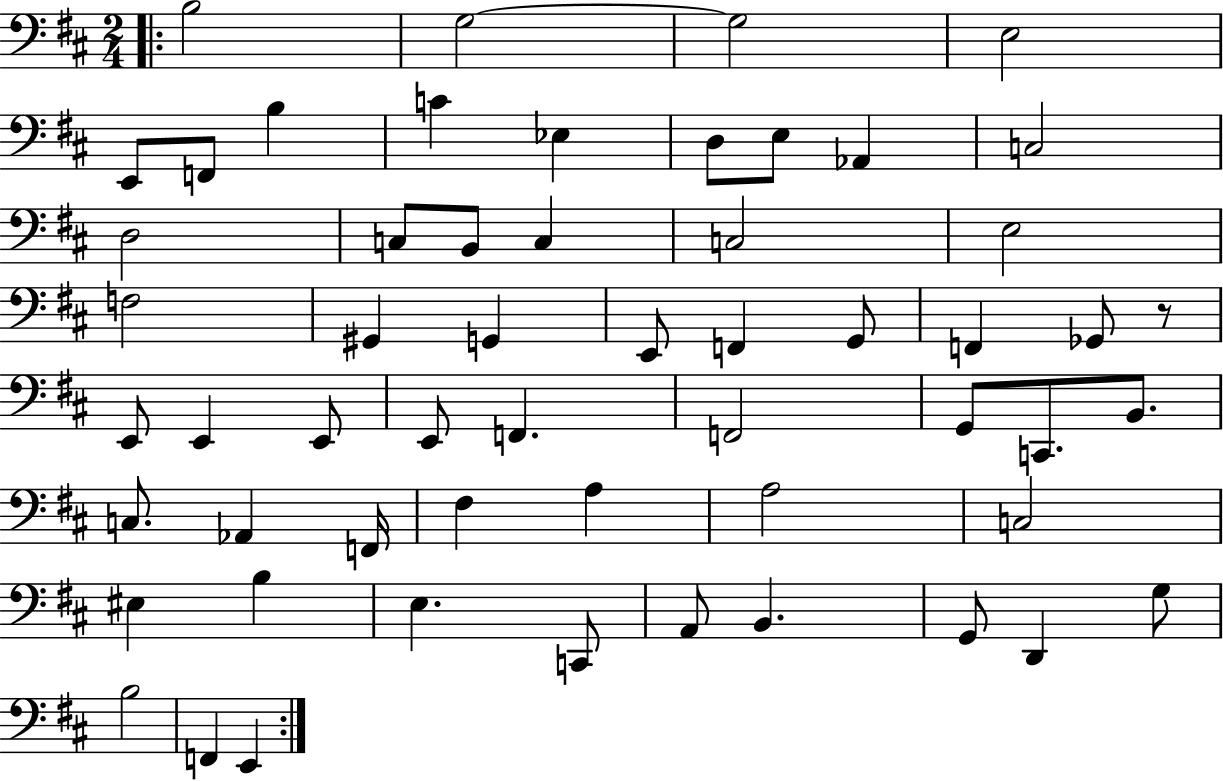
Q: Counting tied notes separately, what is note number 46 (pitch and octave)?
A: E3